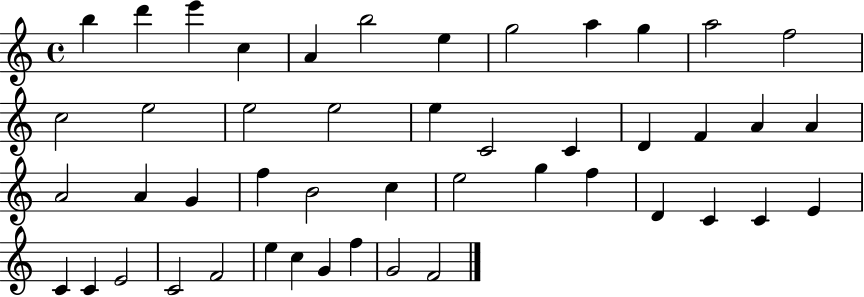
{
  \clef treble
  \time 4/4
  \defaultTimeSignature
  \key c \major
  b''4 d'''4 e'''4 c''4 | a'4 b''2 e''4 | g''2 a''4 g''4 | a''2 f''2 | \break c''2 e''2 | e''2 e''2 | e''4 c'2 c'4 | d'4 f'4 a'4 a'4 | \break a'2 a'4 g'4 | f''4 b'2 c''4 | e''2 g''4 f''4 | d'4 c'4 c'4 e'4 | \break c'4 c'4 e'2 | c'2 f'2 | e''4 c''4 g'4 f''4 | g'2 f'2 | \break \bar "|."
}